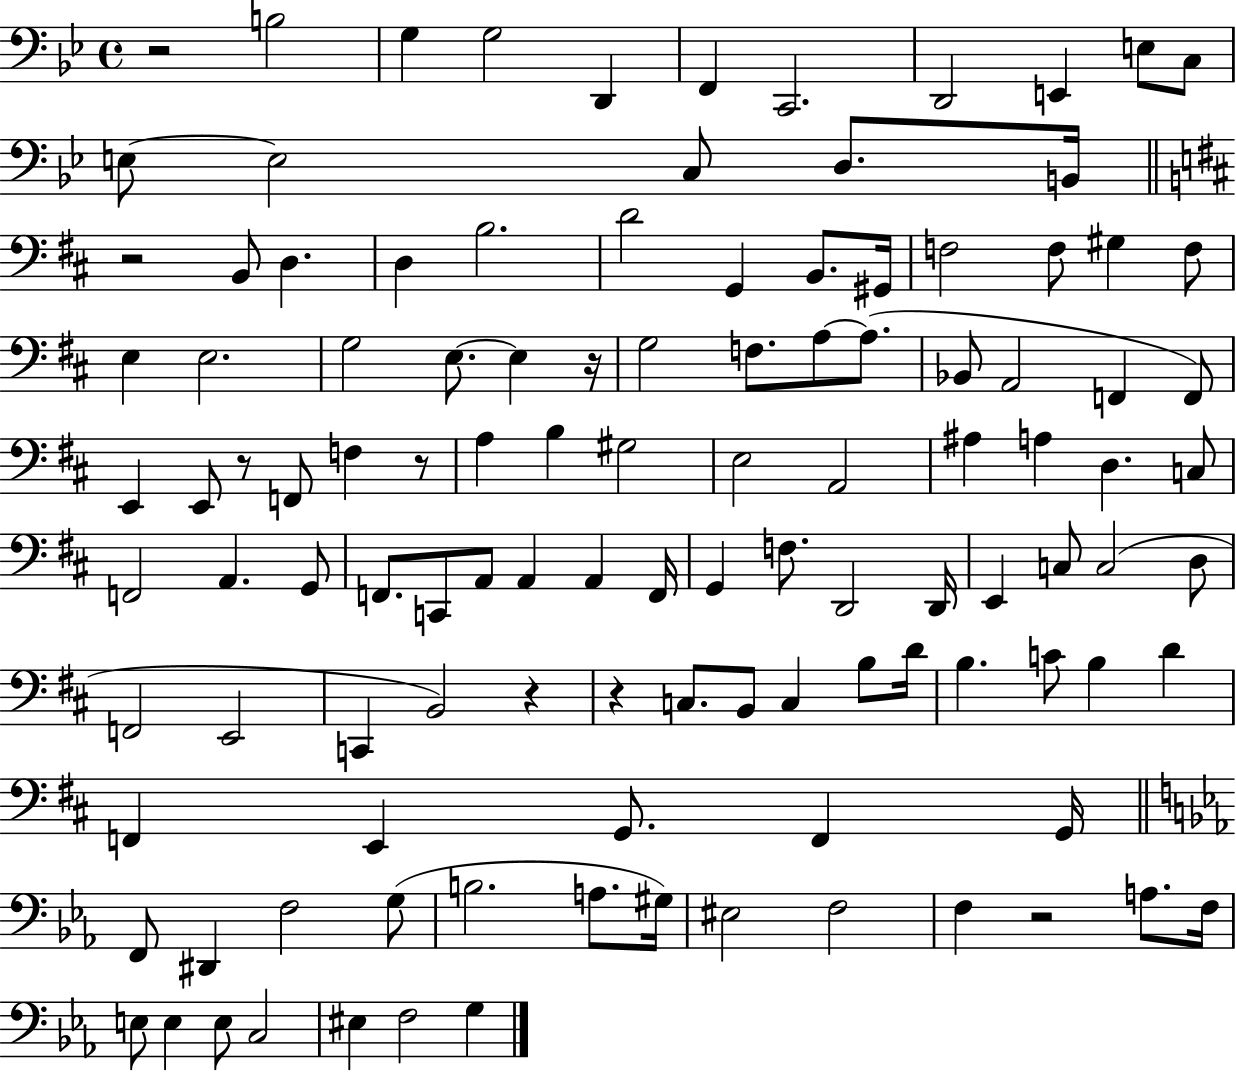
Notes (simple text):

R/h B3/h G3/q G3/h D2/q F2/q C2/h. D2/h E2/q E3/e C3/e E3/e E3/h C3/e D3/e. B2/s R/h B2/e D3/q. D3/q B3/h. D4/h G2/q B2/e. G#2/s F3/h F3/e G#3/q F3/e E3/q E3/h. G3/h E3/e. E3/q R/s G3/h F3/e. A3/e A3/e. Bb2/e A2/h F2/q F2/e E2/q E2/e R/e F2/e F3/q R/e A3/q B3/q G#3/h E3/h A2/h A#3/q A3/q D3/q. C3/e F2/h A2/q. G2/e F2/e. C2/e A2/e A2/q A2/q F2/s G2/q F3/e. D2/h D2/s E2/q C3/e C3/h D3/e F2/h E2/h C2/q B2/h R/q R/q C3/e. B2/e C3/q B3/e D4/s B3/q. C4/e B3/q D4/q F2/q E2/q G2/e. F2/q G2/s F2/e D#2/q F3/h G3/e B3/h. A3/e. G#3/s E#3/h F3/h F3/q R/h A3/e. F3/s E3/e E3/q E3/e C3/h E#3/q F3/h G3/q